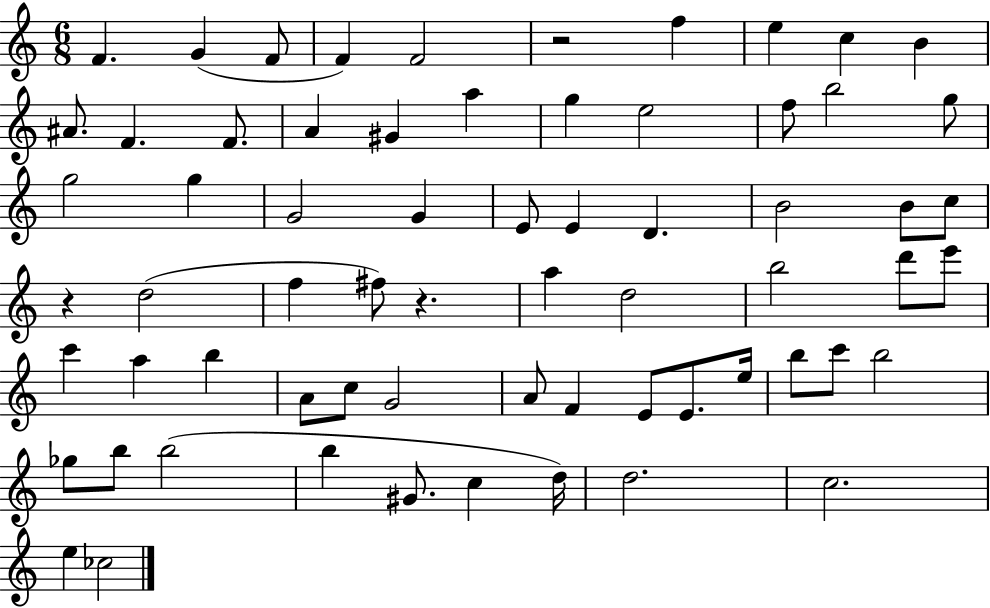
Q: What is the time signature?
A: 6/8